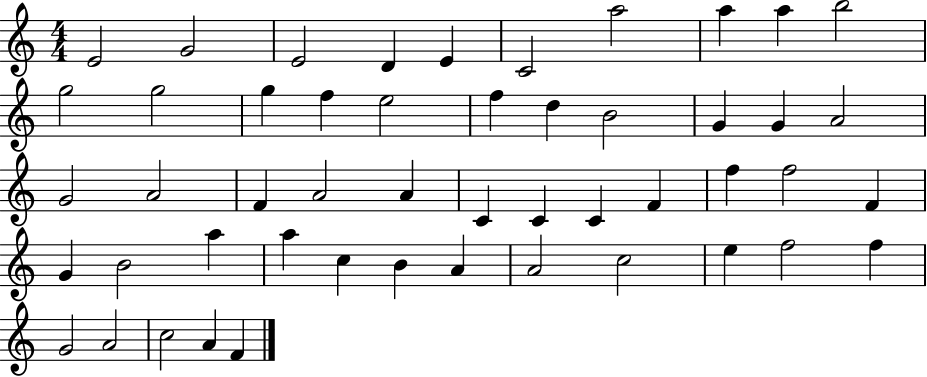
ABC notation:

X:1
T:
M:4/4
L:1/8
K:C
E4 G4 | E4 D2 E2 | C4 a4 | a2 a2 b4 |
g4 g4 | g2 f2 e4 | f2 d2 B4 | G2 G2 A4 |
G4 A4 | F2 A4 A2 | C2 C2 C2 F2 | f2 f4 F2 |
G2 B4 a2 | a2 c2 B2 A2 | A4 c4 | e2 f4 f2 |
G4 A4 | c4 A2 F2 |]